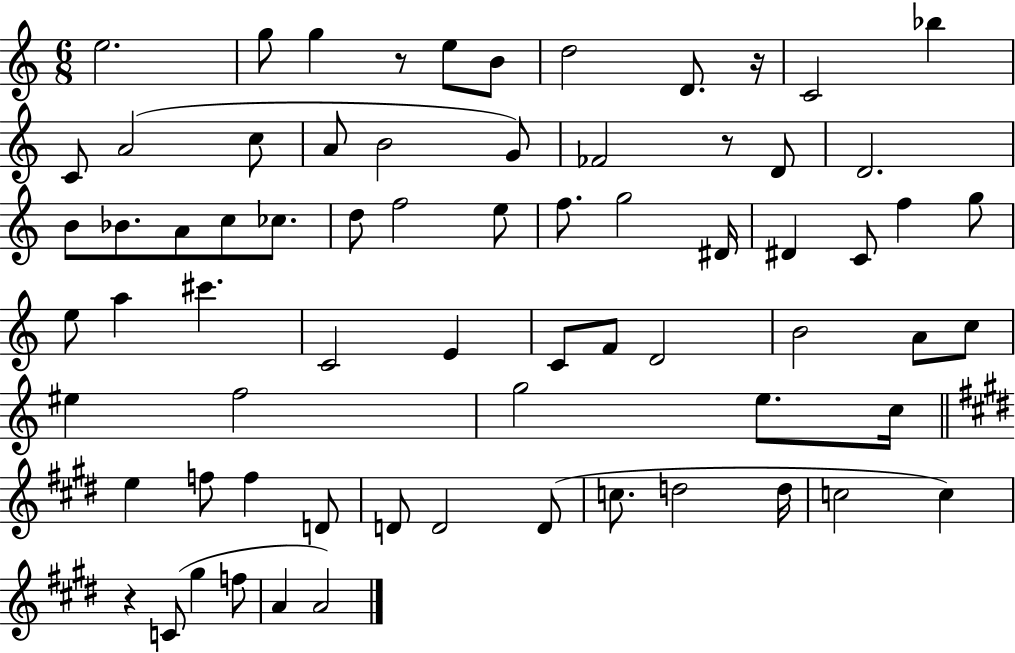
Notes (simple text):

E5/h. G5/e G5/q R/e E5/e B4/e D5/h D4/e. R/s C4/h Bb5/q C4/e A4/h C5/e A4/e B4/h G4/e Fb4/h R/e D4/e D4/h. B4/e Bb4/e. A4/e C5/e Cb5/e. D5/e F5/h E5/e F5/e. G5/h D#4/s D#4/q C4/e F5/q G5/e E5/e A5/q C#6/q. C4/h E4/q C4/e F4/e D4/h B4/h A4/e C5/e E#5/q F5/h G5/h E5/e. C5/s E5/q F5/e F5/q D4/e D4/e D4/h D4/e C5/e. D5/h D5/s C5/h C5/q R/q C4/e G#5/q F5/e A4/q A4/h